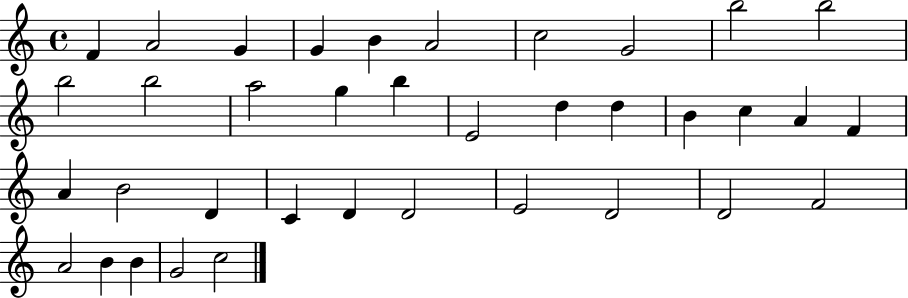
{
  \clef treble
  \time 4/4
  \defaultTimeSignature
  \key c \major
  f'4 a'2 g'4 | g'4 b'4 a'2 | c''2 g'2 | b''2 b''2 | \break b''2 b''2 | a''2 g''4 b''4 | e'2 d''4 d''4 | b'4 c''4 a'4 f'4 | \break a'4 b'2 d'4 | c'4 d'4 d'2 | e'2 d'2 | d'2 f'2 | \break a'2 b'4 b'4 | g'2 c''2 | \bar "|."
}